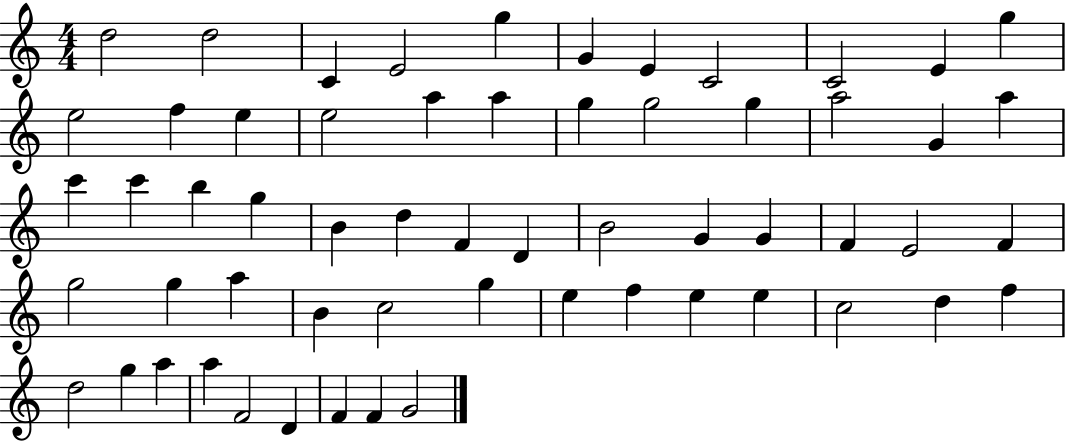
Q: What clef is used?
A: treble